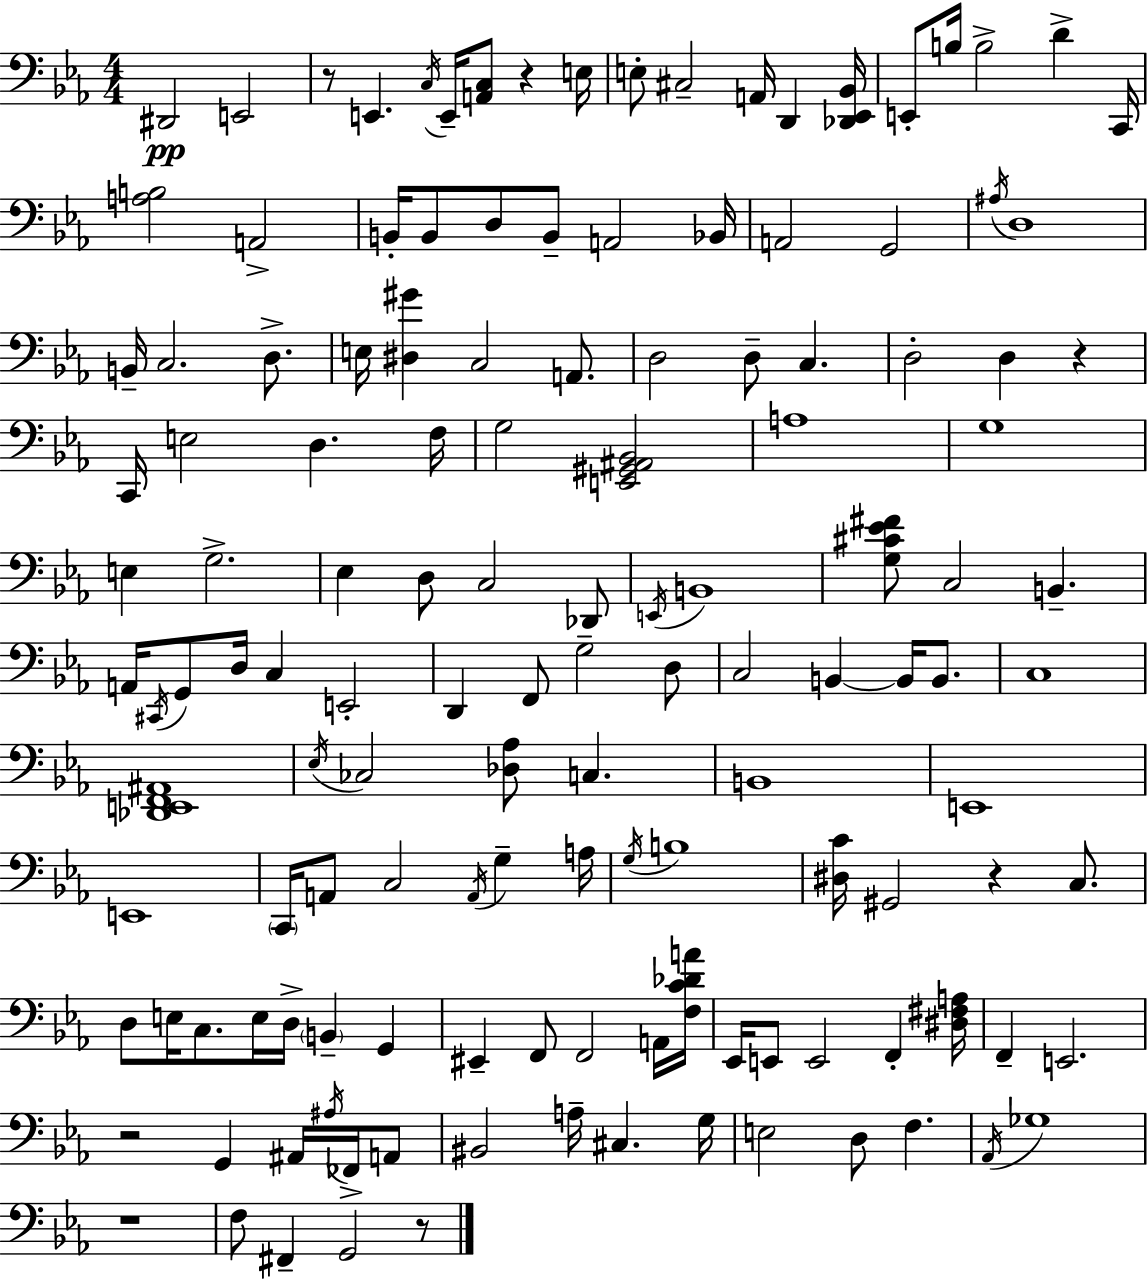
D#2/h E2/h R/e E2/q. {C3/s} E2/s [A2,C3]/e R/q E3/s E3/e C#3/h A2/s D2/q [Db2,Eb2,Bb2]/s E2/e B3/s B3/h D4/q C2/s [A3,B3]/h A2/h B2/s B2/e D3/e B2/e A2/h Bb2/s A2/h G2/h {A#3/s} D3/w B2/s C3/h. D3/e. E3/s [D#3,G#4]/q C3/h A2/e. D3/h D3/e C3/q. D3/h D3/q R/q C2/s E3/h D3/q. F3/s G3/h [E2,G#2,A#2,Bb2]/h A3/w G3/w E3/q G3/h. Eb3/q D3/e C3/h Db2/e {E2/s} B2/w [G3,C#4,Eb4,F#4]/e C3/h B2/q. A2/s {C#2/s} G2/e D3/s C3/q E2/h D2/q F2/e G3/h D3/e C3/h B2/q B2/s B2/e. C3/w [Db2,E2,F2,A#2]/w {Eb3/s} Cb3/h [Db3,Ab3]/e C3/q. B2/w E2/w E2/w C2/s A2/e C3/h {A2/s} G3/q A3/s {G3/s} B3/w [D#3,C4]/s G#2/h R/q C3/e. D3/e E3/s C3/e. E3/s D3/s B2/q G2/q E#2/q F2/e F2/h A2/s [F3,C4,Db4,A4]/s Eb2/s E2/e E2/h F2/q [D#3,F#3,A3]/s F2/q E2/h. R/h G2/q A#2/s {A#3/s} Fb2/s A2/e B#2/h A3/s C#3/q. G3/s E3/h D3/e F3/q. {Ab2/s} Gb3/w R/w F3/e F#2/q G2/h R/e